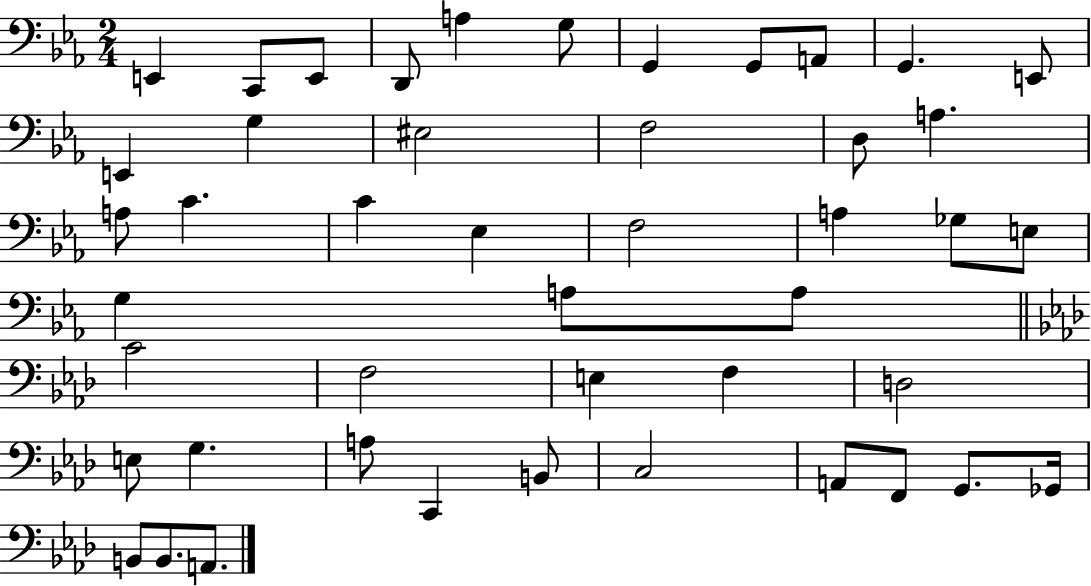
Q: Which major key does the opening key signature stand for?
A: Eb major